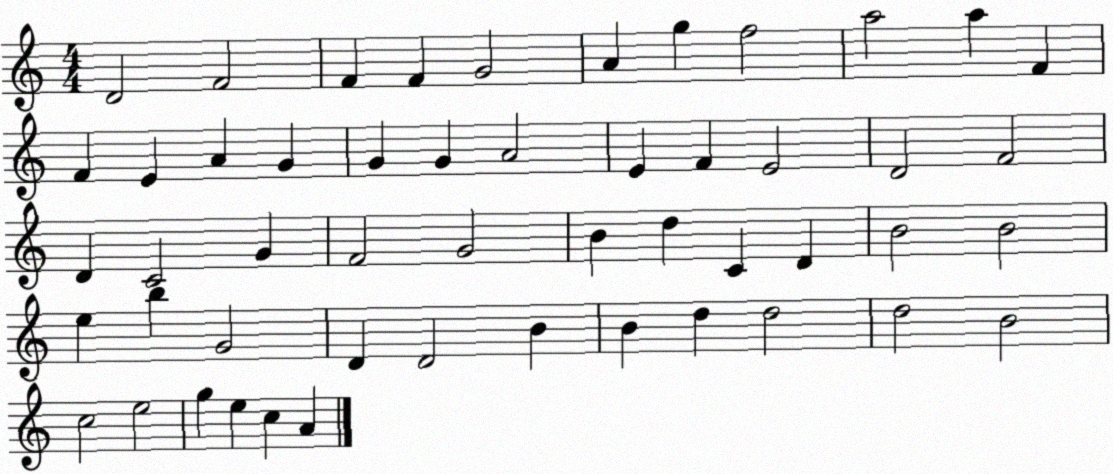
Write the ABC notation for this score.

X:1
T:
M:4/4
L:1/8
K:C
D4 F4 | F2 F2 G4 | A2 g2 f4 | a4 a2 F2 |
F2 E2 A2 G2 | G2 G2 A4 | E2 F2 E4 | D4 F4 |
D2 C4 G2 | F4 G4 | B2 d2 C2 D2 | B4 B4 |
e2 b2 G4 | D2 D4 B2 | B2 d2 d4 | d4 B4 |
c4 e4 | g2 e2 c2 A2 |]